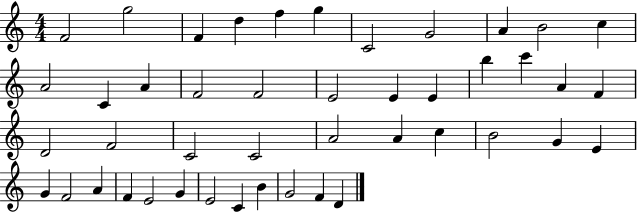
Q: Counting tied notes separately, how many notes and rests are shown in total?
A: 45